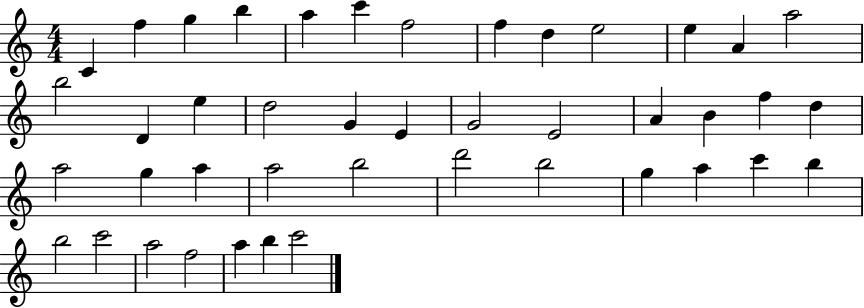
{
  \clef treble
  \numericTimeSignature
  \time 4/4
  \key c \major
  c'4 f''4 g''4 b''4 | a''4 c'''4 f''2 | f''4 d''4 e''2 | e''4 a'4 a''2 | \break b''2 d'4 e''4 | d''2 g'4 e'4 | g'2 e'2 | a'4 b'4 f''4 d''4 | \break a''2 g''4 a''4 | a''2 b''2 | d'''2 b''2 | g''4 a''4 c'''4 b''4 | \break b''2 c'''2 | a''2 f''2 | a''4 b''4 c'''2 | \bar "|."
}